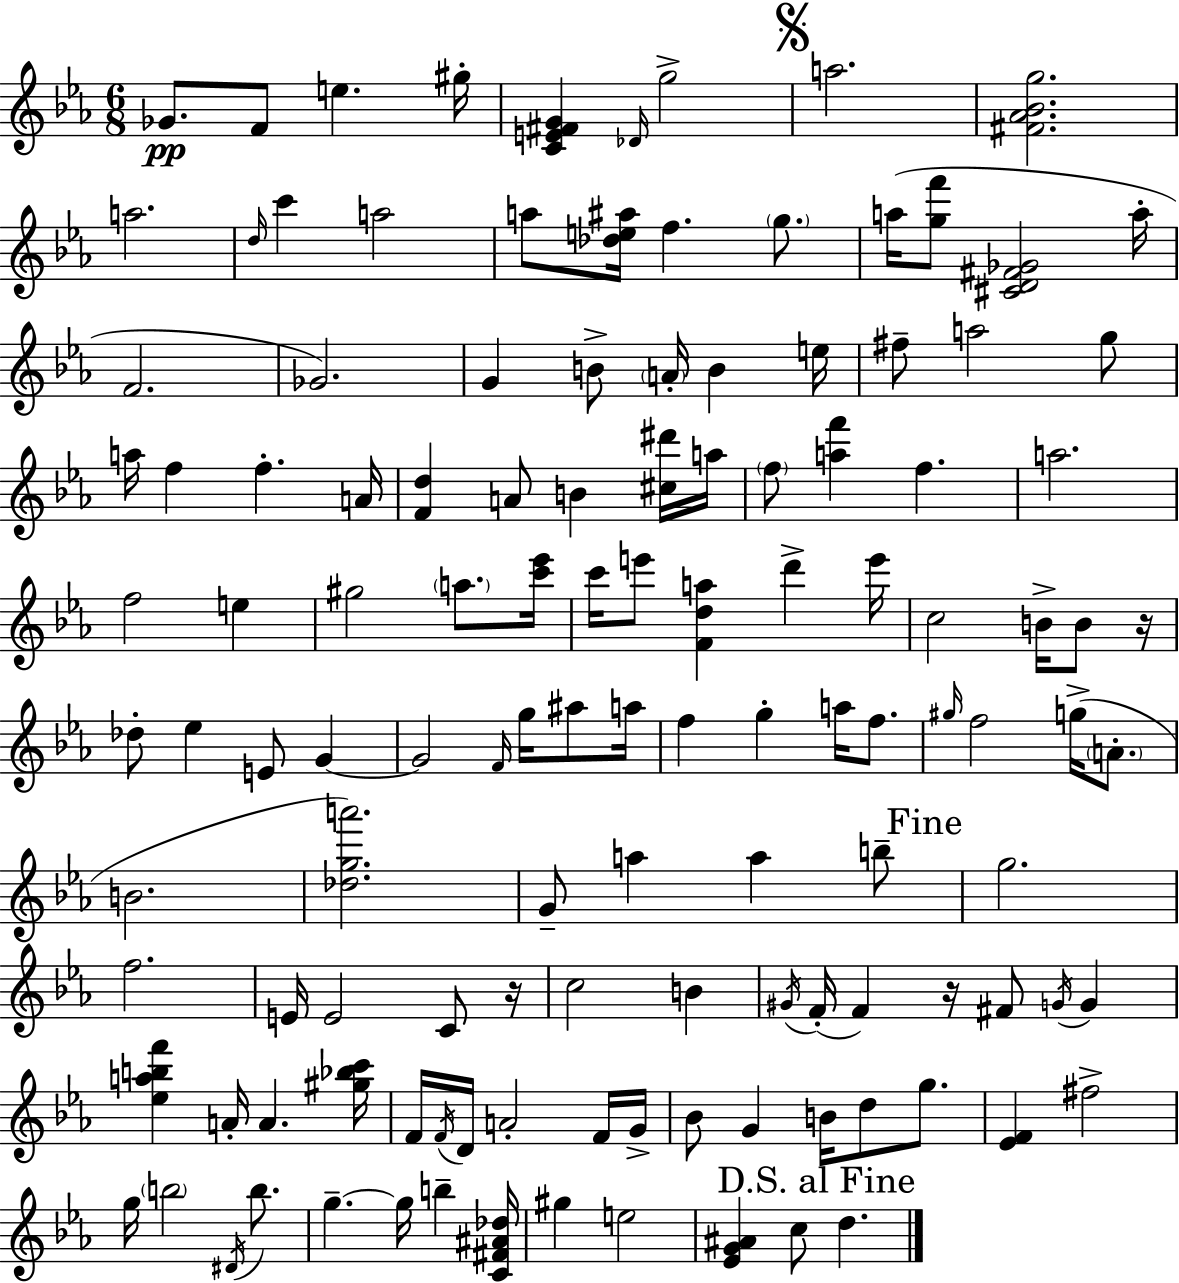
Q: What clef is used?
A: treble